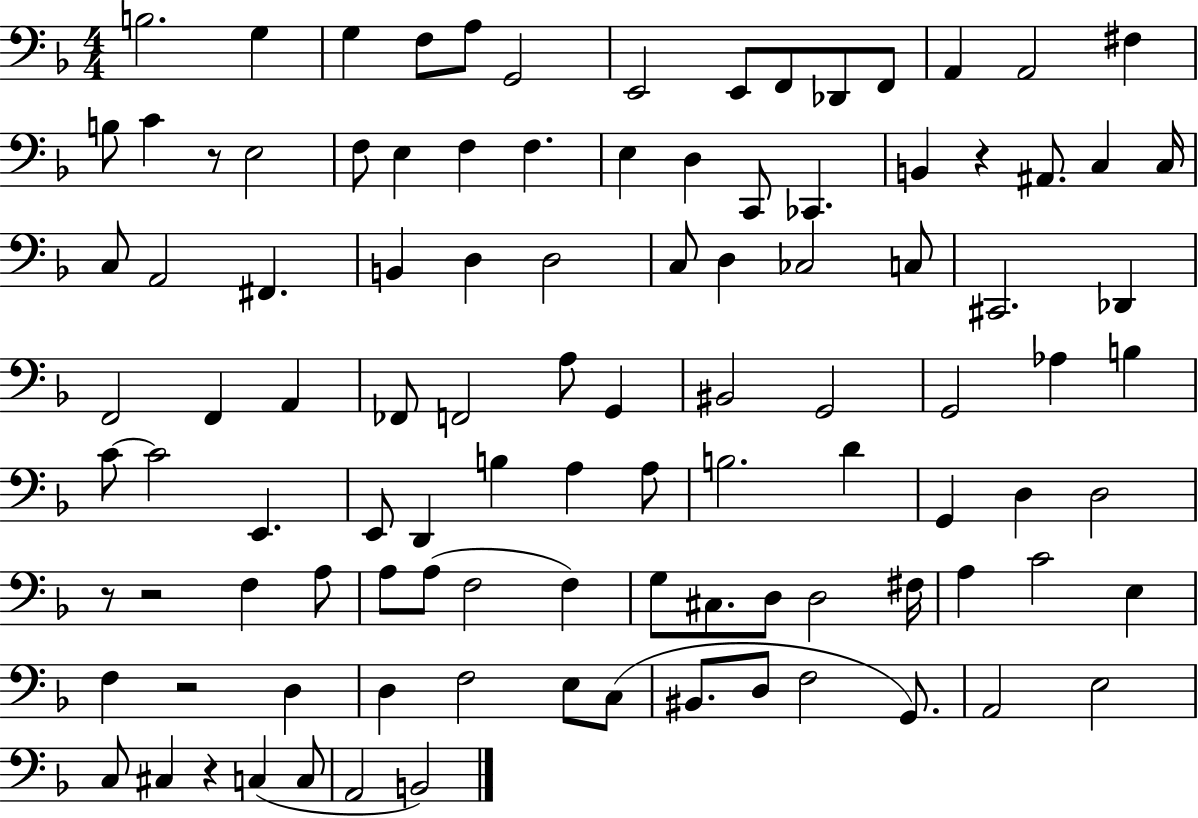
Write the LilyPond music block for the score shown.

{
  \clef bass
  \numericTimeSignature
  \time 4/4
  \key f \major
  b2. g4 | g4 f8 a8 g,2 | e,2 e,8 f,8 des,8 f,8 | a,4 a,2 fis4 | \break b8 c'4 r8 e2 | f8 e4 f4 f4. | e4 d4 c,8 ces,4. | b,4 r4 ais,8. c4 c16 | \break c8 a,2 fis,4. | b,4 d4 d2 | c8 d4 ces2 c8 | cis,2. des,4 | \break f,2 f,4 a,4 | fes,8 f,2 a8 g,4 | bis,2 g,2 | g,2 aes4 b4 | \break c'8~ c'2 e,4. | e,8 d,4 b4 a4 a8 | b2. d'4 | g,4 d4 d2 | \break r8 r2 f4 a8 | a8 a8( f2 f4) | g8 cis8. d8 d2 fis16 | a4 c'2 e4 | \break f4 r2 d4 | d4 f2 e8 c8( | bis,8. d8 f2 g,8.) | a,2 e2 | \break c8 cis4 r4 c4( c8 | a,2 b,2) | \bar "|."
}